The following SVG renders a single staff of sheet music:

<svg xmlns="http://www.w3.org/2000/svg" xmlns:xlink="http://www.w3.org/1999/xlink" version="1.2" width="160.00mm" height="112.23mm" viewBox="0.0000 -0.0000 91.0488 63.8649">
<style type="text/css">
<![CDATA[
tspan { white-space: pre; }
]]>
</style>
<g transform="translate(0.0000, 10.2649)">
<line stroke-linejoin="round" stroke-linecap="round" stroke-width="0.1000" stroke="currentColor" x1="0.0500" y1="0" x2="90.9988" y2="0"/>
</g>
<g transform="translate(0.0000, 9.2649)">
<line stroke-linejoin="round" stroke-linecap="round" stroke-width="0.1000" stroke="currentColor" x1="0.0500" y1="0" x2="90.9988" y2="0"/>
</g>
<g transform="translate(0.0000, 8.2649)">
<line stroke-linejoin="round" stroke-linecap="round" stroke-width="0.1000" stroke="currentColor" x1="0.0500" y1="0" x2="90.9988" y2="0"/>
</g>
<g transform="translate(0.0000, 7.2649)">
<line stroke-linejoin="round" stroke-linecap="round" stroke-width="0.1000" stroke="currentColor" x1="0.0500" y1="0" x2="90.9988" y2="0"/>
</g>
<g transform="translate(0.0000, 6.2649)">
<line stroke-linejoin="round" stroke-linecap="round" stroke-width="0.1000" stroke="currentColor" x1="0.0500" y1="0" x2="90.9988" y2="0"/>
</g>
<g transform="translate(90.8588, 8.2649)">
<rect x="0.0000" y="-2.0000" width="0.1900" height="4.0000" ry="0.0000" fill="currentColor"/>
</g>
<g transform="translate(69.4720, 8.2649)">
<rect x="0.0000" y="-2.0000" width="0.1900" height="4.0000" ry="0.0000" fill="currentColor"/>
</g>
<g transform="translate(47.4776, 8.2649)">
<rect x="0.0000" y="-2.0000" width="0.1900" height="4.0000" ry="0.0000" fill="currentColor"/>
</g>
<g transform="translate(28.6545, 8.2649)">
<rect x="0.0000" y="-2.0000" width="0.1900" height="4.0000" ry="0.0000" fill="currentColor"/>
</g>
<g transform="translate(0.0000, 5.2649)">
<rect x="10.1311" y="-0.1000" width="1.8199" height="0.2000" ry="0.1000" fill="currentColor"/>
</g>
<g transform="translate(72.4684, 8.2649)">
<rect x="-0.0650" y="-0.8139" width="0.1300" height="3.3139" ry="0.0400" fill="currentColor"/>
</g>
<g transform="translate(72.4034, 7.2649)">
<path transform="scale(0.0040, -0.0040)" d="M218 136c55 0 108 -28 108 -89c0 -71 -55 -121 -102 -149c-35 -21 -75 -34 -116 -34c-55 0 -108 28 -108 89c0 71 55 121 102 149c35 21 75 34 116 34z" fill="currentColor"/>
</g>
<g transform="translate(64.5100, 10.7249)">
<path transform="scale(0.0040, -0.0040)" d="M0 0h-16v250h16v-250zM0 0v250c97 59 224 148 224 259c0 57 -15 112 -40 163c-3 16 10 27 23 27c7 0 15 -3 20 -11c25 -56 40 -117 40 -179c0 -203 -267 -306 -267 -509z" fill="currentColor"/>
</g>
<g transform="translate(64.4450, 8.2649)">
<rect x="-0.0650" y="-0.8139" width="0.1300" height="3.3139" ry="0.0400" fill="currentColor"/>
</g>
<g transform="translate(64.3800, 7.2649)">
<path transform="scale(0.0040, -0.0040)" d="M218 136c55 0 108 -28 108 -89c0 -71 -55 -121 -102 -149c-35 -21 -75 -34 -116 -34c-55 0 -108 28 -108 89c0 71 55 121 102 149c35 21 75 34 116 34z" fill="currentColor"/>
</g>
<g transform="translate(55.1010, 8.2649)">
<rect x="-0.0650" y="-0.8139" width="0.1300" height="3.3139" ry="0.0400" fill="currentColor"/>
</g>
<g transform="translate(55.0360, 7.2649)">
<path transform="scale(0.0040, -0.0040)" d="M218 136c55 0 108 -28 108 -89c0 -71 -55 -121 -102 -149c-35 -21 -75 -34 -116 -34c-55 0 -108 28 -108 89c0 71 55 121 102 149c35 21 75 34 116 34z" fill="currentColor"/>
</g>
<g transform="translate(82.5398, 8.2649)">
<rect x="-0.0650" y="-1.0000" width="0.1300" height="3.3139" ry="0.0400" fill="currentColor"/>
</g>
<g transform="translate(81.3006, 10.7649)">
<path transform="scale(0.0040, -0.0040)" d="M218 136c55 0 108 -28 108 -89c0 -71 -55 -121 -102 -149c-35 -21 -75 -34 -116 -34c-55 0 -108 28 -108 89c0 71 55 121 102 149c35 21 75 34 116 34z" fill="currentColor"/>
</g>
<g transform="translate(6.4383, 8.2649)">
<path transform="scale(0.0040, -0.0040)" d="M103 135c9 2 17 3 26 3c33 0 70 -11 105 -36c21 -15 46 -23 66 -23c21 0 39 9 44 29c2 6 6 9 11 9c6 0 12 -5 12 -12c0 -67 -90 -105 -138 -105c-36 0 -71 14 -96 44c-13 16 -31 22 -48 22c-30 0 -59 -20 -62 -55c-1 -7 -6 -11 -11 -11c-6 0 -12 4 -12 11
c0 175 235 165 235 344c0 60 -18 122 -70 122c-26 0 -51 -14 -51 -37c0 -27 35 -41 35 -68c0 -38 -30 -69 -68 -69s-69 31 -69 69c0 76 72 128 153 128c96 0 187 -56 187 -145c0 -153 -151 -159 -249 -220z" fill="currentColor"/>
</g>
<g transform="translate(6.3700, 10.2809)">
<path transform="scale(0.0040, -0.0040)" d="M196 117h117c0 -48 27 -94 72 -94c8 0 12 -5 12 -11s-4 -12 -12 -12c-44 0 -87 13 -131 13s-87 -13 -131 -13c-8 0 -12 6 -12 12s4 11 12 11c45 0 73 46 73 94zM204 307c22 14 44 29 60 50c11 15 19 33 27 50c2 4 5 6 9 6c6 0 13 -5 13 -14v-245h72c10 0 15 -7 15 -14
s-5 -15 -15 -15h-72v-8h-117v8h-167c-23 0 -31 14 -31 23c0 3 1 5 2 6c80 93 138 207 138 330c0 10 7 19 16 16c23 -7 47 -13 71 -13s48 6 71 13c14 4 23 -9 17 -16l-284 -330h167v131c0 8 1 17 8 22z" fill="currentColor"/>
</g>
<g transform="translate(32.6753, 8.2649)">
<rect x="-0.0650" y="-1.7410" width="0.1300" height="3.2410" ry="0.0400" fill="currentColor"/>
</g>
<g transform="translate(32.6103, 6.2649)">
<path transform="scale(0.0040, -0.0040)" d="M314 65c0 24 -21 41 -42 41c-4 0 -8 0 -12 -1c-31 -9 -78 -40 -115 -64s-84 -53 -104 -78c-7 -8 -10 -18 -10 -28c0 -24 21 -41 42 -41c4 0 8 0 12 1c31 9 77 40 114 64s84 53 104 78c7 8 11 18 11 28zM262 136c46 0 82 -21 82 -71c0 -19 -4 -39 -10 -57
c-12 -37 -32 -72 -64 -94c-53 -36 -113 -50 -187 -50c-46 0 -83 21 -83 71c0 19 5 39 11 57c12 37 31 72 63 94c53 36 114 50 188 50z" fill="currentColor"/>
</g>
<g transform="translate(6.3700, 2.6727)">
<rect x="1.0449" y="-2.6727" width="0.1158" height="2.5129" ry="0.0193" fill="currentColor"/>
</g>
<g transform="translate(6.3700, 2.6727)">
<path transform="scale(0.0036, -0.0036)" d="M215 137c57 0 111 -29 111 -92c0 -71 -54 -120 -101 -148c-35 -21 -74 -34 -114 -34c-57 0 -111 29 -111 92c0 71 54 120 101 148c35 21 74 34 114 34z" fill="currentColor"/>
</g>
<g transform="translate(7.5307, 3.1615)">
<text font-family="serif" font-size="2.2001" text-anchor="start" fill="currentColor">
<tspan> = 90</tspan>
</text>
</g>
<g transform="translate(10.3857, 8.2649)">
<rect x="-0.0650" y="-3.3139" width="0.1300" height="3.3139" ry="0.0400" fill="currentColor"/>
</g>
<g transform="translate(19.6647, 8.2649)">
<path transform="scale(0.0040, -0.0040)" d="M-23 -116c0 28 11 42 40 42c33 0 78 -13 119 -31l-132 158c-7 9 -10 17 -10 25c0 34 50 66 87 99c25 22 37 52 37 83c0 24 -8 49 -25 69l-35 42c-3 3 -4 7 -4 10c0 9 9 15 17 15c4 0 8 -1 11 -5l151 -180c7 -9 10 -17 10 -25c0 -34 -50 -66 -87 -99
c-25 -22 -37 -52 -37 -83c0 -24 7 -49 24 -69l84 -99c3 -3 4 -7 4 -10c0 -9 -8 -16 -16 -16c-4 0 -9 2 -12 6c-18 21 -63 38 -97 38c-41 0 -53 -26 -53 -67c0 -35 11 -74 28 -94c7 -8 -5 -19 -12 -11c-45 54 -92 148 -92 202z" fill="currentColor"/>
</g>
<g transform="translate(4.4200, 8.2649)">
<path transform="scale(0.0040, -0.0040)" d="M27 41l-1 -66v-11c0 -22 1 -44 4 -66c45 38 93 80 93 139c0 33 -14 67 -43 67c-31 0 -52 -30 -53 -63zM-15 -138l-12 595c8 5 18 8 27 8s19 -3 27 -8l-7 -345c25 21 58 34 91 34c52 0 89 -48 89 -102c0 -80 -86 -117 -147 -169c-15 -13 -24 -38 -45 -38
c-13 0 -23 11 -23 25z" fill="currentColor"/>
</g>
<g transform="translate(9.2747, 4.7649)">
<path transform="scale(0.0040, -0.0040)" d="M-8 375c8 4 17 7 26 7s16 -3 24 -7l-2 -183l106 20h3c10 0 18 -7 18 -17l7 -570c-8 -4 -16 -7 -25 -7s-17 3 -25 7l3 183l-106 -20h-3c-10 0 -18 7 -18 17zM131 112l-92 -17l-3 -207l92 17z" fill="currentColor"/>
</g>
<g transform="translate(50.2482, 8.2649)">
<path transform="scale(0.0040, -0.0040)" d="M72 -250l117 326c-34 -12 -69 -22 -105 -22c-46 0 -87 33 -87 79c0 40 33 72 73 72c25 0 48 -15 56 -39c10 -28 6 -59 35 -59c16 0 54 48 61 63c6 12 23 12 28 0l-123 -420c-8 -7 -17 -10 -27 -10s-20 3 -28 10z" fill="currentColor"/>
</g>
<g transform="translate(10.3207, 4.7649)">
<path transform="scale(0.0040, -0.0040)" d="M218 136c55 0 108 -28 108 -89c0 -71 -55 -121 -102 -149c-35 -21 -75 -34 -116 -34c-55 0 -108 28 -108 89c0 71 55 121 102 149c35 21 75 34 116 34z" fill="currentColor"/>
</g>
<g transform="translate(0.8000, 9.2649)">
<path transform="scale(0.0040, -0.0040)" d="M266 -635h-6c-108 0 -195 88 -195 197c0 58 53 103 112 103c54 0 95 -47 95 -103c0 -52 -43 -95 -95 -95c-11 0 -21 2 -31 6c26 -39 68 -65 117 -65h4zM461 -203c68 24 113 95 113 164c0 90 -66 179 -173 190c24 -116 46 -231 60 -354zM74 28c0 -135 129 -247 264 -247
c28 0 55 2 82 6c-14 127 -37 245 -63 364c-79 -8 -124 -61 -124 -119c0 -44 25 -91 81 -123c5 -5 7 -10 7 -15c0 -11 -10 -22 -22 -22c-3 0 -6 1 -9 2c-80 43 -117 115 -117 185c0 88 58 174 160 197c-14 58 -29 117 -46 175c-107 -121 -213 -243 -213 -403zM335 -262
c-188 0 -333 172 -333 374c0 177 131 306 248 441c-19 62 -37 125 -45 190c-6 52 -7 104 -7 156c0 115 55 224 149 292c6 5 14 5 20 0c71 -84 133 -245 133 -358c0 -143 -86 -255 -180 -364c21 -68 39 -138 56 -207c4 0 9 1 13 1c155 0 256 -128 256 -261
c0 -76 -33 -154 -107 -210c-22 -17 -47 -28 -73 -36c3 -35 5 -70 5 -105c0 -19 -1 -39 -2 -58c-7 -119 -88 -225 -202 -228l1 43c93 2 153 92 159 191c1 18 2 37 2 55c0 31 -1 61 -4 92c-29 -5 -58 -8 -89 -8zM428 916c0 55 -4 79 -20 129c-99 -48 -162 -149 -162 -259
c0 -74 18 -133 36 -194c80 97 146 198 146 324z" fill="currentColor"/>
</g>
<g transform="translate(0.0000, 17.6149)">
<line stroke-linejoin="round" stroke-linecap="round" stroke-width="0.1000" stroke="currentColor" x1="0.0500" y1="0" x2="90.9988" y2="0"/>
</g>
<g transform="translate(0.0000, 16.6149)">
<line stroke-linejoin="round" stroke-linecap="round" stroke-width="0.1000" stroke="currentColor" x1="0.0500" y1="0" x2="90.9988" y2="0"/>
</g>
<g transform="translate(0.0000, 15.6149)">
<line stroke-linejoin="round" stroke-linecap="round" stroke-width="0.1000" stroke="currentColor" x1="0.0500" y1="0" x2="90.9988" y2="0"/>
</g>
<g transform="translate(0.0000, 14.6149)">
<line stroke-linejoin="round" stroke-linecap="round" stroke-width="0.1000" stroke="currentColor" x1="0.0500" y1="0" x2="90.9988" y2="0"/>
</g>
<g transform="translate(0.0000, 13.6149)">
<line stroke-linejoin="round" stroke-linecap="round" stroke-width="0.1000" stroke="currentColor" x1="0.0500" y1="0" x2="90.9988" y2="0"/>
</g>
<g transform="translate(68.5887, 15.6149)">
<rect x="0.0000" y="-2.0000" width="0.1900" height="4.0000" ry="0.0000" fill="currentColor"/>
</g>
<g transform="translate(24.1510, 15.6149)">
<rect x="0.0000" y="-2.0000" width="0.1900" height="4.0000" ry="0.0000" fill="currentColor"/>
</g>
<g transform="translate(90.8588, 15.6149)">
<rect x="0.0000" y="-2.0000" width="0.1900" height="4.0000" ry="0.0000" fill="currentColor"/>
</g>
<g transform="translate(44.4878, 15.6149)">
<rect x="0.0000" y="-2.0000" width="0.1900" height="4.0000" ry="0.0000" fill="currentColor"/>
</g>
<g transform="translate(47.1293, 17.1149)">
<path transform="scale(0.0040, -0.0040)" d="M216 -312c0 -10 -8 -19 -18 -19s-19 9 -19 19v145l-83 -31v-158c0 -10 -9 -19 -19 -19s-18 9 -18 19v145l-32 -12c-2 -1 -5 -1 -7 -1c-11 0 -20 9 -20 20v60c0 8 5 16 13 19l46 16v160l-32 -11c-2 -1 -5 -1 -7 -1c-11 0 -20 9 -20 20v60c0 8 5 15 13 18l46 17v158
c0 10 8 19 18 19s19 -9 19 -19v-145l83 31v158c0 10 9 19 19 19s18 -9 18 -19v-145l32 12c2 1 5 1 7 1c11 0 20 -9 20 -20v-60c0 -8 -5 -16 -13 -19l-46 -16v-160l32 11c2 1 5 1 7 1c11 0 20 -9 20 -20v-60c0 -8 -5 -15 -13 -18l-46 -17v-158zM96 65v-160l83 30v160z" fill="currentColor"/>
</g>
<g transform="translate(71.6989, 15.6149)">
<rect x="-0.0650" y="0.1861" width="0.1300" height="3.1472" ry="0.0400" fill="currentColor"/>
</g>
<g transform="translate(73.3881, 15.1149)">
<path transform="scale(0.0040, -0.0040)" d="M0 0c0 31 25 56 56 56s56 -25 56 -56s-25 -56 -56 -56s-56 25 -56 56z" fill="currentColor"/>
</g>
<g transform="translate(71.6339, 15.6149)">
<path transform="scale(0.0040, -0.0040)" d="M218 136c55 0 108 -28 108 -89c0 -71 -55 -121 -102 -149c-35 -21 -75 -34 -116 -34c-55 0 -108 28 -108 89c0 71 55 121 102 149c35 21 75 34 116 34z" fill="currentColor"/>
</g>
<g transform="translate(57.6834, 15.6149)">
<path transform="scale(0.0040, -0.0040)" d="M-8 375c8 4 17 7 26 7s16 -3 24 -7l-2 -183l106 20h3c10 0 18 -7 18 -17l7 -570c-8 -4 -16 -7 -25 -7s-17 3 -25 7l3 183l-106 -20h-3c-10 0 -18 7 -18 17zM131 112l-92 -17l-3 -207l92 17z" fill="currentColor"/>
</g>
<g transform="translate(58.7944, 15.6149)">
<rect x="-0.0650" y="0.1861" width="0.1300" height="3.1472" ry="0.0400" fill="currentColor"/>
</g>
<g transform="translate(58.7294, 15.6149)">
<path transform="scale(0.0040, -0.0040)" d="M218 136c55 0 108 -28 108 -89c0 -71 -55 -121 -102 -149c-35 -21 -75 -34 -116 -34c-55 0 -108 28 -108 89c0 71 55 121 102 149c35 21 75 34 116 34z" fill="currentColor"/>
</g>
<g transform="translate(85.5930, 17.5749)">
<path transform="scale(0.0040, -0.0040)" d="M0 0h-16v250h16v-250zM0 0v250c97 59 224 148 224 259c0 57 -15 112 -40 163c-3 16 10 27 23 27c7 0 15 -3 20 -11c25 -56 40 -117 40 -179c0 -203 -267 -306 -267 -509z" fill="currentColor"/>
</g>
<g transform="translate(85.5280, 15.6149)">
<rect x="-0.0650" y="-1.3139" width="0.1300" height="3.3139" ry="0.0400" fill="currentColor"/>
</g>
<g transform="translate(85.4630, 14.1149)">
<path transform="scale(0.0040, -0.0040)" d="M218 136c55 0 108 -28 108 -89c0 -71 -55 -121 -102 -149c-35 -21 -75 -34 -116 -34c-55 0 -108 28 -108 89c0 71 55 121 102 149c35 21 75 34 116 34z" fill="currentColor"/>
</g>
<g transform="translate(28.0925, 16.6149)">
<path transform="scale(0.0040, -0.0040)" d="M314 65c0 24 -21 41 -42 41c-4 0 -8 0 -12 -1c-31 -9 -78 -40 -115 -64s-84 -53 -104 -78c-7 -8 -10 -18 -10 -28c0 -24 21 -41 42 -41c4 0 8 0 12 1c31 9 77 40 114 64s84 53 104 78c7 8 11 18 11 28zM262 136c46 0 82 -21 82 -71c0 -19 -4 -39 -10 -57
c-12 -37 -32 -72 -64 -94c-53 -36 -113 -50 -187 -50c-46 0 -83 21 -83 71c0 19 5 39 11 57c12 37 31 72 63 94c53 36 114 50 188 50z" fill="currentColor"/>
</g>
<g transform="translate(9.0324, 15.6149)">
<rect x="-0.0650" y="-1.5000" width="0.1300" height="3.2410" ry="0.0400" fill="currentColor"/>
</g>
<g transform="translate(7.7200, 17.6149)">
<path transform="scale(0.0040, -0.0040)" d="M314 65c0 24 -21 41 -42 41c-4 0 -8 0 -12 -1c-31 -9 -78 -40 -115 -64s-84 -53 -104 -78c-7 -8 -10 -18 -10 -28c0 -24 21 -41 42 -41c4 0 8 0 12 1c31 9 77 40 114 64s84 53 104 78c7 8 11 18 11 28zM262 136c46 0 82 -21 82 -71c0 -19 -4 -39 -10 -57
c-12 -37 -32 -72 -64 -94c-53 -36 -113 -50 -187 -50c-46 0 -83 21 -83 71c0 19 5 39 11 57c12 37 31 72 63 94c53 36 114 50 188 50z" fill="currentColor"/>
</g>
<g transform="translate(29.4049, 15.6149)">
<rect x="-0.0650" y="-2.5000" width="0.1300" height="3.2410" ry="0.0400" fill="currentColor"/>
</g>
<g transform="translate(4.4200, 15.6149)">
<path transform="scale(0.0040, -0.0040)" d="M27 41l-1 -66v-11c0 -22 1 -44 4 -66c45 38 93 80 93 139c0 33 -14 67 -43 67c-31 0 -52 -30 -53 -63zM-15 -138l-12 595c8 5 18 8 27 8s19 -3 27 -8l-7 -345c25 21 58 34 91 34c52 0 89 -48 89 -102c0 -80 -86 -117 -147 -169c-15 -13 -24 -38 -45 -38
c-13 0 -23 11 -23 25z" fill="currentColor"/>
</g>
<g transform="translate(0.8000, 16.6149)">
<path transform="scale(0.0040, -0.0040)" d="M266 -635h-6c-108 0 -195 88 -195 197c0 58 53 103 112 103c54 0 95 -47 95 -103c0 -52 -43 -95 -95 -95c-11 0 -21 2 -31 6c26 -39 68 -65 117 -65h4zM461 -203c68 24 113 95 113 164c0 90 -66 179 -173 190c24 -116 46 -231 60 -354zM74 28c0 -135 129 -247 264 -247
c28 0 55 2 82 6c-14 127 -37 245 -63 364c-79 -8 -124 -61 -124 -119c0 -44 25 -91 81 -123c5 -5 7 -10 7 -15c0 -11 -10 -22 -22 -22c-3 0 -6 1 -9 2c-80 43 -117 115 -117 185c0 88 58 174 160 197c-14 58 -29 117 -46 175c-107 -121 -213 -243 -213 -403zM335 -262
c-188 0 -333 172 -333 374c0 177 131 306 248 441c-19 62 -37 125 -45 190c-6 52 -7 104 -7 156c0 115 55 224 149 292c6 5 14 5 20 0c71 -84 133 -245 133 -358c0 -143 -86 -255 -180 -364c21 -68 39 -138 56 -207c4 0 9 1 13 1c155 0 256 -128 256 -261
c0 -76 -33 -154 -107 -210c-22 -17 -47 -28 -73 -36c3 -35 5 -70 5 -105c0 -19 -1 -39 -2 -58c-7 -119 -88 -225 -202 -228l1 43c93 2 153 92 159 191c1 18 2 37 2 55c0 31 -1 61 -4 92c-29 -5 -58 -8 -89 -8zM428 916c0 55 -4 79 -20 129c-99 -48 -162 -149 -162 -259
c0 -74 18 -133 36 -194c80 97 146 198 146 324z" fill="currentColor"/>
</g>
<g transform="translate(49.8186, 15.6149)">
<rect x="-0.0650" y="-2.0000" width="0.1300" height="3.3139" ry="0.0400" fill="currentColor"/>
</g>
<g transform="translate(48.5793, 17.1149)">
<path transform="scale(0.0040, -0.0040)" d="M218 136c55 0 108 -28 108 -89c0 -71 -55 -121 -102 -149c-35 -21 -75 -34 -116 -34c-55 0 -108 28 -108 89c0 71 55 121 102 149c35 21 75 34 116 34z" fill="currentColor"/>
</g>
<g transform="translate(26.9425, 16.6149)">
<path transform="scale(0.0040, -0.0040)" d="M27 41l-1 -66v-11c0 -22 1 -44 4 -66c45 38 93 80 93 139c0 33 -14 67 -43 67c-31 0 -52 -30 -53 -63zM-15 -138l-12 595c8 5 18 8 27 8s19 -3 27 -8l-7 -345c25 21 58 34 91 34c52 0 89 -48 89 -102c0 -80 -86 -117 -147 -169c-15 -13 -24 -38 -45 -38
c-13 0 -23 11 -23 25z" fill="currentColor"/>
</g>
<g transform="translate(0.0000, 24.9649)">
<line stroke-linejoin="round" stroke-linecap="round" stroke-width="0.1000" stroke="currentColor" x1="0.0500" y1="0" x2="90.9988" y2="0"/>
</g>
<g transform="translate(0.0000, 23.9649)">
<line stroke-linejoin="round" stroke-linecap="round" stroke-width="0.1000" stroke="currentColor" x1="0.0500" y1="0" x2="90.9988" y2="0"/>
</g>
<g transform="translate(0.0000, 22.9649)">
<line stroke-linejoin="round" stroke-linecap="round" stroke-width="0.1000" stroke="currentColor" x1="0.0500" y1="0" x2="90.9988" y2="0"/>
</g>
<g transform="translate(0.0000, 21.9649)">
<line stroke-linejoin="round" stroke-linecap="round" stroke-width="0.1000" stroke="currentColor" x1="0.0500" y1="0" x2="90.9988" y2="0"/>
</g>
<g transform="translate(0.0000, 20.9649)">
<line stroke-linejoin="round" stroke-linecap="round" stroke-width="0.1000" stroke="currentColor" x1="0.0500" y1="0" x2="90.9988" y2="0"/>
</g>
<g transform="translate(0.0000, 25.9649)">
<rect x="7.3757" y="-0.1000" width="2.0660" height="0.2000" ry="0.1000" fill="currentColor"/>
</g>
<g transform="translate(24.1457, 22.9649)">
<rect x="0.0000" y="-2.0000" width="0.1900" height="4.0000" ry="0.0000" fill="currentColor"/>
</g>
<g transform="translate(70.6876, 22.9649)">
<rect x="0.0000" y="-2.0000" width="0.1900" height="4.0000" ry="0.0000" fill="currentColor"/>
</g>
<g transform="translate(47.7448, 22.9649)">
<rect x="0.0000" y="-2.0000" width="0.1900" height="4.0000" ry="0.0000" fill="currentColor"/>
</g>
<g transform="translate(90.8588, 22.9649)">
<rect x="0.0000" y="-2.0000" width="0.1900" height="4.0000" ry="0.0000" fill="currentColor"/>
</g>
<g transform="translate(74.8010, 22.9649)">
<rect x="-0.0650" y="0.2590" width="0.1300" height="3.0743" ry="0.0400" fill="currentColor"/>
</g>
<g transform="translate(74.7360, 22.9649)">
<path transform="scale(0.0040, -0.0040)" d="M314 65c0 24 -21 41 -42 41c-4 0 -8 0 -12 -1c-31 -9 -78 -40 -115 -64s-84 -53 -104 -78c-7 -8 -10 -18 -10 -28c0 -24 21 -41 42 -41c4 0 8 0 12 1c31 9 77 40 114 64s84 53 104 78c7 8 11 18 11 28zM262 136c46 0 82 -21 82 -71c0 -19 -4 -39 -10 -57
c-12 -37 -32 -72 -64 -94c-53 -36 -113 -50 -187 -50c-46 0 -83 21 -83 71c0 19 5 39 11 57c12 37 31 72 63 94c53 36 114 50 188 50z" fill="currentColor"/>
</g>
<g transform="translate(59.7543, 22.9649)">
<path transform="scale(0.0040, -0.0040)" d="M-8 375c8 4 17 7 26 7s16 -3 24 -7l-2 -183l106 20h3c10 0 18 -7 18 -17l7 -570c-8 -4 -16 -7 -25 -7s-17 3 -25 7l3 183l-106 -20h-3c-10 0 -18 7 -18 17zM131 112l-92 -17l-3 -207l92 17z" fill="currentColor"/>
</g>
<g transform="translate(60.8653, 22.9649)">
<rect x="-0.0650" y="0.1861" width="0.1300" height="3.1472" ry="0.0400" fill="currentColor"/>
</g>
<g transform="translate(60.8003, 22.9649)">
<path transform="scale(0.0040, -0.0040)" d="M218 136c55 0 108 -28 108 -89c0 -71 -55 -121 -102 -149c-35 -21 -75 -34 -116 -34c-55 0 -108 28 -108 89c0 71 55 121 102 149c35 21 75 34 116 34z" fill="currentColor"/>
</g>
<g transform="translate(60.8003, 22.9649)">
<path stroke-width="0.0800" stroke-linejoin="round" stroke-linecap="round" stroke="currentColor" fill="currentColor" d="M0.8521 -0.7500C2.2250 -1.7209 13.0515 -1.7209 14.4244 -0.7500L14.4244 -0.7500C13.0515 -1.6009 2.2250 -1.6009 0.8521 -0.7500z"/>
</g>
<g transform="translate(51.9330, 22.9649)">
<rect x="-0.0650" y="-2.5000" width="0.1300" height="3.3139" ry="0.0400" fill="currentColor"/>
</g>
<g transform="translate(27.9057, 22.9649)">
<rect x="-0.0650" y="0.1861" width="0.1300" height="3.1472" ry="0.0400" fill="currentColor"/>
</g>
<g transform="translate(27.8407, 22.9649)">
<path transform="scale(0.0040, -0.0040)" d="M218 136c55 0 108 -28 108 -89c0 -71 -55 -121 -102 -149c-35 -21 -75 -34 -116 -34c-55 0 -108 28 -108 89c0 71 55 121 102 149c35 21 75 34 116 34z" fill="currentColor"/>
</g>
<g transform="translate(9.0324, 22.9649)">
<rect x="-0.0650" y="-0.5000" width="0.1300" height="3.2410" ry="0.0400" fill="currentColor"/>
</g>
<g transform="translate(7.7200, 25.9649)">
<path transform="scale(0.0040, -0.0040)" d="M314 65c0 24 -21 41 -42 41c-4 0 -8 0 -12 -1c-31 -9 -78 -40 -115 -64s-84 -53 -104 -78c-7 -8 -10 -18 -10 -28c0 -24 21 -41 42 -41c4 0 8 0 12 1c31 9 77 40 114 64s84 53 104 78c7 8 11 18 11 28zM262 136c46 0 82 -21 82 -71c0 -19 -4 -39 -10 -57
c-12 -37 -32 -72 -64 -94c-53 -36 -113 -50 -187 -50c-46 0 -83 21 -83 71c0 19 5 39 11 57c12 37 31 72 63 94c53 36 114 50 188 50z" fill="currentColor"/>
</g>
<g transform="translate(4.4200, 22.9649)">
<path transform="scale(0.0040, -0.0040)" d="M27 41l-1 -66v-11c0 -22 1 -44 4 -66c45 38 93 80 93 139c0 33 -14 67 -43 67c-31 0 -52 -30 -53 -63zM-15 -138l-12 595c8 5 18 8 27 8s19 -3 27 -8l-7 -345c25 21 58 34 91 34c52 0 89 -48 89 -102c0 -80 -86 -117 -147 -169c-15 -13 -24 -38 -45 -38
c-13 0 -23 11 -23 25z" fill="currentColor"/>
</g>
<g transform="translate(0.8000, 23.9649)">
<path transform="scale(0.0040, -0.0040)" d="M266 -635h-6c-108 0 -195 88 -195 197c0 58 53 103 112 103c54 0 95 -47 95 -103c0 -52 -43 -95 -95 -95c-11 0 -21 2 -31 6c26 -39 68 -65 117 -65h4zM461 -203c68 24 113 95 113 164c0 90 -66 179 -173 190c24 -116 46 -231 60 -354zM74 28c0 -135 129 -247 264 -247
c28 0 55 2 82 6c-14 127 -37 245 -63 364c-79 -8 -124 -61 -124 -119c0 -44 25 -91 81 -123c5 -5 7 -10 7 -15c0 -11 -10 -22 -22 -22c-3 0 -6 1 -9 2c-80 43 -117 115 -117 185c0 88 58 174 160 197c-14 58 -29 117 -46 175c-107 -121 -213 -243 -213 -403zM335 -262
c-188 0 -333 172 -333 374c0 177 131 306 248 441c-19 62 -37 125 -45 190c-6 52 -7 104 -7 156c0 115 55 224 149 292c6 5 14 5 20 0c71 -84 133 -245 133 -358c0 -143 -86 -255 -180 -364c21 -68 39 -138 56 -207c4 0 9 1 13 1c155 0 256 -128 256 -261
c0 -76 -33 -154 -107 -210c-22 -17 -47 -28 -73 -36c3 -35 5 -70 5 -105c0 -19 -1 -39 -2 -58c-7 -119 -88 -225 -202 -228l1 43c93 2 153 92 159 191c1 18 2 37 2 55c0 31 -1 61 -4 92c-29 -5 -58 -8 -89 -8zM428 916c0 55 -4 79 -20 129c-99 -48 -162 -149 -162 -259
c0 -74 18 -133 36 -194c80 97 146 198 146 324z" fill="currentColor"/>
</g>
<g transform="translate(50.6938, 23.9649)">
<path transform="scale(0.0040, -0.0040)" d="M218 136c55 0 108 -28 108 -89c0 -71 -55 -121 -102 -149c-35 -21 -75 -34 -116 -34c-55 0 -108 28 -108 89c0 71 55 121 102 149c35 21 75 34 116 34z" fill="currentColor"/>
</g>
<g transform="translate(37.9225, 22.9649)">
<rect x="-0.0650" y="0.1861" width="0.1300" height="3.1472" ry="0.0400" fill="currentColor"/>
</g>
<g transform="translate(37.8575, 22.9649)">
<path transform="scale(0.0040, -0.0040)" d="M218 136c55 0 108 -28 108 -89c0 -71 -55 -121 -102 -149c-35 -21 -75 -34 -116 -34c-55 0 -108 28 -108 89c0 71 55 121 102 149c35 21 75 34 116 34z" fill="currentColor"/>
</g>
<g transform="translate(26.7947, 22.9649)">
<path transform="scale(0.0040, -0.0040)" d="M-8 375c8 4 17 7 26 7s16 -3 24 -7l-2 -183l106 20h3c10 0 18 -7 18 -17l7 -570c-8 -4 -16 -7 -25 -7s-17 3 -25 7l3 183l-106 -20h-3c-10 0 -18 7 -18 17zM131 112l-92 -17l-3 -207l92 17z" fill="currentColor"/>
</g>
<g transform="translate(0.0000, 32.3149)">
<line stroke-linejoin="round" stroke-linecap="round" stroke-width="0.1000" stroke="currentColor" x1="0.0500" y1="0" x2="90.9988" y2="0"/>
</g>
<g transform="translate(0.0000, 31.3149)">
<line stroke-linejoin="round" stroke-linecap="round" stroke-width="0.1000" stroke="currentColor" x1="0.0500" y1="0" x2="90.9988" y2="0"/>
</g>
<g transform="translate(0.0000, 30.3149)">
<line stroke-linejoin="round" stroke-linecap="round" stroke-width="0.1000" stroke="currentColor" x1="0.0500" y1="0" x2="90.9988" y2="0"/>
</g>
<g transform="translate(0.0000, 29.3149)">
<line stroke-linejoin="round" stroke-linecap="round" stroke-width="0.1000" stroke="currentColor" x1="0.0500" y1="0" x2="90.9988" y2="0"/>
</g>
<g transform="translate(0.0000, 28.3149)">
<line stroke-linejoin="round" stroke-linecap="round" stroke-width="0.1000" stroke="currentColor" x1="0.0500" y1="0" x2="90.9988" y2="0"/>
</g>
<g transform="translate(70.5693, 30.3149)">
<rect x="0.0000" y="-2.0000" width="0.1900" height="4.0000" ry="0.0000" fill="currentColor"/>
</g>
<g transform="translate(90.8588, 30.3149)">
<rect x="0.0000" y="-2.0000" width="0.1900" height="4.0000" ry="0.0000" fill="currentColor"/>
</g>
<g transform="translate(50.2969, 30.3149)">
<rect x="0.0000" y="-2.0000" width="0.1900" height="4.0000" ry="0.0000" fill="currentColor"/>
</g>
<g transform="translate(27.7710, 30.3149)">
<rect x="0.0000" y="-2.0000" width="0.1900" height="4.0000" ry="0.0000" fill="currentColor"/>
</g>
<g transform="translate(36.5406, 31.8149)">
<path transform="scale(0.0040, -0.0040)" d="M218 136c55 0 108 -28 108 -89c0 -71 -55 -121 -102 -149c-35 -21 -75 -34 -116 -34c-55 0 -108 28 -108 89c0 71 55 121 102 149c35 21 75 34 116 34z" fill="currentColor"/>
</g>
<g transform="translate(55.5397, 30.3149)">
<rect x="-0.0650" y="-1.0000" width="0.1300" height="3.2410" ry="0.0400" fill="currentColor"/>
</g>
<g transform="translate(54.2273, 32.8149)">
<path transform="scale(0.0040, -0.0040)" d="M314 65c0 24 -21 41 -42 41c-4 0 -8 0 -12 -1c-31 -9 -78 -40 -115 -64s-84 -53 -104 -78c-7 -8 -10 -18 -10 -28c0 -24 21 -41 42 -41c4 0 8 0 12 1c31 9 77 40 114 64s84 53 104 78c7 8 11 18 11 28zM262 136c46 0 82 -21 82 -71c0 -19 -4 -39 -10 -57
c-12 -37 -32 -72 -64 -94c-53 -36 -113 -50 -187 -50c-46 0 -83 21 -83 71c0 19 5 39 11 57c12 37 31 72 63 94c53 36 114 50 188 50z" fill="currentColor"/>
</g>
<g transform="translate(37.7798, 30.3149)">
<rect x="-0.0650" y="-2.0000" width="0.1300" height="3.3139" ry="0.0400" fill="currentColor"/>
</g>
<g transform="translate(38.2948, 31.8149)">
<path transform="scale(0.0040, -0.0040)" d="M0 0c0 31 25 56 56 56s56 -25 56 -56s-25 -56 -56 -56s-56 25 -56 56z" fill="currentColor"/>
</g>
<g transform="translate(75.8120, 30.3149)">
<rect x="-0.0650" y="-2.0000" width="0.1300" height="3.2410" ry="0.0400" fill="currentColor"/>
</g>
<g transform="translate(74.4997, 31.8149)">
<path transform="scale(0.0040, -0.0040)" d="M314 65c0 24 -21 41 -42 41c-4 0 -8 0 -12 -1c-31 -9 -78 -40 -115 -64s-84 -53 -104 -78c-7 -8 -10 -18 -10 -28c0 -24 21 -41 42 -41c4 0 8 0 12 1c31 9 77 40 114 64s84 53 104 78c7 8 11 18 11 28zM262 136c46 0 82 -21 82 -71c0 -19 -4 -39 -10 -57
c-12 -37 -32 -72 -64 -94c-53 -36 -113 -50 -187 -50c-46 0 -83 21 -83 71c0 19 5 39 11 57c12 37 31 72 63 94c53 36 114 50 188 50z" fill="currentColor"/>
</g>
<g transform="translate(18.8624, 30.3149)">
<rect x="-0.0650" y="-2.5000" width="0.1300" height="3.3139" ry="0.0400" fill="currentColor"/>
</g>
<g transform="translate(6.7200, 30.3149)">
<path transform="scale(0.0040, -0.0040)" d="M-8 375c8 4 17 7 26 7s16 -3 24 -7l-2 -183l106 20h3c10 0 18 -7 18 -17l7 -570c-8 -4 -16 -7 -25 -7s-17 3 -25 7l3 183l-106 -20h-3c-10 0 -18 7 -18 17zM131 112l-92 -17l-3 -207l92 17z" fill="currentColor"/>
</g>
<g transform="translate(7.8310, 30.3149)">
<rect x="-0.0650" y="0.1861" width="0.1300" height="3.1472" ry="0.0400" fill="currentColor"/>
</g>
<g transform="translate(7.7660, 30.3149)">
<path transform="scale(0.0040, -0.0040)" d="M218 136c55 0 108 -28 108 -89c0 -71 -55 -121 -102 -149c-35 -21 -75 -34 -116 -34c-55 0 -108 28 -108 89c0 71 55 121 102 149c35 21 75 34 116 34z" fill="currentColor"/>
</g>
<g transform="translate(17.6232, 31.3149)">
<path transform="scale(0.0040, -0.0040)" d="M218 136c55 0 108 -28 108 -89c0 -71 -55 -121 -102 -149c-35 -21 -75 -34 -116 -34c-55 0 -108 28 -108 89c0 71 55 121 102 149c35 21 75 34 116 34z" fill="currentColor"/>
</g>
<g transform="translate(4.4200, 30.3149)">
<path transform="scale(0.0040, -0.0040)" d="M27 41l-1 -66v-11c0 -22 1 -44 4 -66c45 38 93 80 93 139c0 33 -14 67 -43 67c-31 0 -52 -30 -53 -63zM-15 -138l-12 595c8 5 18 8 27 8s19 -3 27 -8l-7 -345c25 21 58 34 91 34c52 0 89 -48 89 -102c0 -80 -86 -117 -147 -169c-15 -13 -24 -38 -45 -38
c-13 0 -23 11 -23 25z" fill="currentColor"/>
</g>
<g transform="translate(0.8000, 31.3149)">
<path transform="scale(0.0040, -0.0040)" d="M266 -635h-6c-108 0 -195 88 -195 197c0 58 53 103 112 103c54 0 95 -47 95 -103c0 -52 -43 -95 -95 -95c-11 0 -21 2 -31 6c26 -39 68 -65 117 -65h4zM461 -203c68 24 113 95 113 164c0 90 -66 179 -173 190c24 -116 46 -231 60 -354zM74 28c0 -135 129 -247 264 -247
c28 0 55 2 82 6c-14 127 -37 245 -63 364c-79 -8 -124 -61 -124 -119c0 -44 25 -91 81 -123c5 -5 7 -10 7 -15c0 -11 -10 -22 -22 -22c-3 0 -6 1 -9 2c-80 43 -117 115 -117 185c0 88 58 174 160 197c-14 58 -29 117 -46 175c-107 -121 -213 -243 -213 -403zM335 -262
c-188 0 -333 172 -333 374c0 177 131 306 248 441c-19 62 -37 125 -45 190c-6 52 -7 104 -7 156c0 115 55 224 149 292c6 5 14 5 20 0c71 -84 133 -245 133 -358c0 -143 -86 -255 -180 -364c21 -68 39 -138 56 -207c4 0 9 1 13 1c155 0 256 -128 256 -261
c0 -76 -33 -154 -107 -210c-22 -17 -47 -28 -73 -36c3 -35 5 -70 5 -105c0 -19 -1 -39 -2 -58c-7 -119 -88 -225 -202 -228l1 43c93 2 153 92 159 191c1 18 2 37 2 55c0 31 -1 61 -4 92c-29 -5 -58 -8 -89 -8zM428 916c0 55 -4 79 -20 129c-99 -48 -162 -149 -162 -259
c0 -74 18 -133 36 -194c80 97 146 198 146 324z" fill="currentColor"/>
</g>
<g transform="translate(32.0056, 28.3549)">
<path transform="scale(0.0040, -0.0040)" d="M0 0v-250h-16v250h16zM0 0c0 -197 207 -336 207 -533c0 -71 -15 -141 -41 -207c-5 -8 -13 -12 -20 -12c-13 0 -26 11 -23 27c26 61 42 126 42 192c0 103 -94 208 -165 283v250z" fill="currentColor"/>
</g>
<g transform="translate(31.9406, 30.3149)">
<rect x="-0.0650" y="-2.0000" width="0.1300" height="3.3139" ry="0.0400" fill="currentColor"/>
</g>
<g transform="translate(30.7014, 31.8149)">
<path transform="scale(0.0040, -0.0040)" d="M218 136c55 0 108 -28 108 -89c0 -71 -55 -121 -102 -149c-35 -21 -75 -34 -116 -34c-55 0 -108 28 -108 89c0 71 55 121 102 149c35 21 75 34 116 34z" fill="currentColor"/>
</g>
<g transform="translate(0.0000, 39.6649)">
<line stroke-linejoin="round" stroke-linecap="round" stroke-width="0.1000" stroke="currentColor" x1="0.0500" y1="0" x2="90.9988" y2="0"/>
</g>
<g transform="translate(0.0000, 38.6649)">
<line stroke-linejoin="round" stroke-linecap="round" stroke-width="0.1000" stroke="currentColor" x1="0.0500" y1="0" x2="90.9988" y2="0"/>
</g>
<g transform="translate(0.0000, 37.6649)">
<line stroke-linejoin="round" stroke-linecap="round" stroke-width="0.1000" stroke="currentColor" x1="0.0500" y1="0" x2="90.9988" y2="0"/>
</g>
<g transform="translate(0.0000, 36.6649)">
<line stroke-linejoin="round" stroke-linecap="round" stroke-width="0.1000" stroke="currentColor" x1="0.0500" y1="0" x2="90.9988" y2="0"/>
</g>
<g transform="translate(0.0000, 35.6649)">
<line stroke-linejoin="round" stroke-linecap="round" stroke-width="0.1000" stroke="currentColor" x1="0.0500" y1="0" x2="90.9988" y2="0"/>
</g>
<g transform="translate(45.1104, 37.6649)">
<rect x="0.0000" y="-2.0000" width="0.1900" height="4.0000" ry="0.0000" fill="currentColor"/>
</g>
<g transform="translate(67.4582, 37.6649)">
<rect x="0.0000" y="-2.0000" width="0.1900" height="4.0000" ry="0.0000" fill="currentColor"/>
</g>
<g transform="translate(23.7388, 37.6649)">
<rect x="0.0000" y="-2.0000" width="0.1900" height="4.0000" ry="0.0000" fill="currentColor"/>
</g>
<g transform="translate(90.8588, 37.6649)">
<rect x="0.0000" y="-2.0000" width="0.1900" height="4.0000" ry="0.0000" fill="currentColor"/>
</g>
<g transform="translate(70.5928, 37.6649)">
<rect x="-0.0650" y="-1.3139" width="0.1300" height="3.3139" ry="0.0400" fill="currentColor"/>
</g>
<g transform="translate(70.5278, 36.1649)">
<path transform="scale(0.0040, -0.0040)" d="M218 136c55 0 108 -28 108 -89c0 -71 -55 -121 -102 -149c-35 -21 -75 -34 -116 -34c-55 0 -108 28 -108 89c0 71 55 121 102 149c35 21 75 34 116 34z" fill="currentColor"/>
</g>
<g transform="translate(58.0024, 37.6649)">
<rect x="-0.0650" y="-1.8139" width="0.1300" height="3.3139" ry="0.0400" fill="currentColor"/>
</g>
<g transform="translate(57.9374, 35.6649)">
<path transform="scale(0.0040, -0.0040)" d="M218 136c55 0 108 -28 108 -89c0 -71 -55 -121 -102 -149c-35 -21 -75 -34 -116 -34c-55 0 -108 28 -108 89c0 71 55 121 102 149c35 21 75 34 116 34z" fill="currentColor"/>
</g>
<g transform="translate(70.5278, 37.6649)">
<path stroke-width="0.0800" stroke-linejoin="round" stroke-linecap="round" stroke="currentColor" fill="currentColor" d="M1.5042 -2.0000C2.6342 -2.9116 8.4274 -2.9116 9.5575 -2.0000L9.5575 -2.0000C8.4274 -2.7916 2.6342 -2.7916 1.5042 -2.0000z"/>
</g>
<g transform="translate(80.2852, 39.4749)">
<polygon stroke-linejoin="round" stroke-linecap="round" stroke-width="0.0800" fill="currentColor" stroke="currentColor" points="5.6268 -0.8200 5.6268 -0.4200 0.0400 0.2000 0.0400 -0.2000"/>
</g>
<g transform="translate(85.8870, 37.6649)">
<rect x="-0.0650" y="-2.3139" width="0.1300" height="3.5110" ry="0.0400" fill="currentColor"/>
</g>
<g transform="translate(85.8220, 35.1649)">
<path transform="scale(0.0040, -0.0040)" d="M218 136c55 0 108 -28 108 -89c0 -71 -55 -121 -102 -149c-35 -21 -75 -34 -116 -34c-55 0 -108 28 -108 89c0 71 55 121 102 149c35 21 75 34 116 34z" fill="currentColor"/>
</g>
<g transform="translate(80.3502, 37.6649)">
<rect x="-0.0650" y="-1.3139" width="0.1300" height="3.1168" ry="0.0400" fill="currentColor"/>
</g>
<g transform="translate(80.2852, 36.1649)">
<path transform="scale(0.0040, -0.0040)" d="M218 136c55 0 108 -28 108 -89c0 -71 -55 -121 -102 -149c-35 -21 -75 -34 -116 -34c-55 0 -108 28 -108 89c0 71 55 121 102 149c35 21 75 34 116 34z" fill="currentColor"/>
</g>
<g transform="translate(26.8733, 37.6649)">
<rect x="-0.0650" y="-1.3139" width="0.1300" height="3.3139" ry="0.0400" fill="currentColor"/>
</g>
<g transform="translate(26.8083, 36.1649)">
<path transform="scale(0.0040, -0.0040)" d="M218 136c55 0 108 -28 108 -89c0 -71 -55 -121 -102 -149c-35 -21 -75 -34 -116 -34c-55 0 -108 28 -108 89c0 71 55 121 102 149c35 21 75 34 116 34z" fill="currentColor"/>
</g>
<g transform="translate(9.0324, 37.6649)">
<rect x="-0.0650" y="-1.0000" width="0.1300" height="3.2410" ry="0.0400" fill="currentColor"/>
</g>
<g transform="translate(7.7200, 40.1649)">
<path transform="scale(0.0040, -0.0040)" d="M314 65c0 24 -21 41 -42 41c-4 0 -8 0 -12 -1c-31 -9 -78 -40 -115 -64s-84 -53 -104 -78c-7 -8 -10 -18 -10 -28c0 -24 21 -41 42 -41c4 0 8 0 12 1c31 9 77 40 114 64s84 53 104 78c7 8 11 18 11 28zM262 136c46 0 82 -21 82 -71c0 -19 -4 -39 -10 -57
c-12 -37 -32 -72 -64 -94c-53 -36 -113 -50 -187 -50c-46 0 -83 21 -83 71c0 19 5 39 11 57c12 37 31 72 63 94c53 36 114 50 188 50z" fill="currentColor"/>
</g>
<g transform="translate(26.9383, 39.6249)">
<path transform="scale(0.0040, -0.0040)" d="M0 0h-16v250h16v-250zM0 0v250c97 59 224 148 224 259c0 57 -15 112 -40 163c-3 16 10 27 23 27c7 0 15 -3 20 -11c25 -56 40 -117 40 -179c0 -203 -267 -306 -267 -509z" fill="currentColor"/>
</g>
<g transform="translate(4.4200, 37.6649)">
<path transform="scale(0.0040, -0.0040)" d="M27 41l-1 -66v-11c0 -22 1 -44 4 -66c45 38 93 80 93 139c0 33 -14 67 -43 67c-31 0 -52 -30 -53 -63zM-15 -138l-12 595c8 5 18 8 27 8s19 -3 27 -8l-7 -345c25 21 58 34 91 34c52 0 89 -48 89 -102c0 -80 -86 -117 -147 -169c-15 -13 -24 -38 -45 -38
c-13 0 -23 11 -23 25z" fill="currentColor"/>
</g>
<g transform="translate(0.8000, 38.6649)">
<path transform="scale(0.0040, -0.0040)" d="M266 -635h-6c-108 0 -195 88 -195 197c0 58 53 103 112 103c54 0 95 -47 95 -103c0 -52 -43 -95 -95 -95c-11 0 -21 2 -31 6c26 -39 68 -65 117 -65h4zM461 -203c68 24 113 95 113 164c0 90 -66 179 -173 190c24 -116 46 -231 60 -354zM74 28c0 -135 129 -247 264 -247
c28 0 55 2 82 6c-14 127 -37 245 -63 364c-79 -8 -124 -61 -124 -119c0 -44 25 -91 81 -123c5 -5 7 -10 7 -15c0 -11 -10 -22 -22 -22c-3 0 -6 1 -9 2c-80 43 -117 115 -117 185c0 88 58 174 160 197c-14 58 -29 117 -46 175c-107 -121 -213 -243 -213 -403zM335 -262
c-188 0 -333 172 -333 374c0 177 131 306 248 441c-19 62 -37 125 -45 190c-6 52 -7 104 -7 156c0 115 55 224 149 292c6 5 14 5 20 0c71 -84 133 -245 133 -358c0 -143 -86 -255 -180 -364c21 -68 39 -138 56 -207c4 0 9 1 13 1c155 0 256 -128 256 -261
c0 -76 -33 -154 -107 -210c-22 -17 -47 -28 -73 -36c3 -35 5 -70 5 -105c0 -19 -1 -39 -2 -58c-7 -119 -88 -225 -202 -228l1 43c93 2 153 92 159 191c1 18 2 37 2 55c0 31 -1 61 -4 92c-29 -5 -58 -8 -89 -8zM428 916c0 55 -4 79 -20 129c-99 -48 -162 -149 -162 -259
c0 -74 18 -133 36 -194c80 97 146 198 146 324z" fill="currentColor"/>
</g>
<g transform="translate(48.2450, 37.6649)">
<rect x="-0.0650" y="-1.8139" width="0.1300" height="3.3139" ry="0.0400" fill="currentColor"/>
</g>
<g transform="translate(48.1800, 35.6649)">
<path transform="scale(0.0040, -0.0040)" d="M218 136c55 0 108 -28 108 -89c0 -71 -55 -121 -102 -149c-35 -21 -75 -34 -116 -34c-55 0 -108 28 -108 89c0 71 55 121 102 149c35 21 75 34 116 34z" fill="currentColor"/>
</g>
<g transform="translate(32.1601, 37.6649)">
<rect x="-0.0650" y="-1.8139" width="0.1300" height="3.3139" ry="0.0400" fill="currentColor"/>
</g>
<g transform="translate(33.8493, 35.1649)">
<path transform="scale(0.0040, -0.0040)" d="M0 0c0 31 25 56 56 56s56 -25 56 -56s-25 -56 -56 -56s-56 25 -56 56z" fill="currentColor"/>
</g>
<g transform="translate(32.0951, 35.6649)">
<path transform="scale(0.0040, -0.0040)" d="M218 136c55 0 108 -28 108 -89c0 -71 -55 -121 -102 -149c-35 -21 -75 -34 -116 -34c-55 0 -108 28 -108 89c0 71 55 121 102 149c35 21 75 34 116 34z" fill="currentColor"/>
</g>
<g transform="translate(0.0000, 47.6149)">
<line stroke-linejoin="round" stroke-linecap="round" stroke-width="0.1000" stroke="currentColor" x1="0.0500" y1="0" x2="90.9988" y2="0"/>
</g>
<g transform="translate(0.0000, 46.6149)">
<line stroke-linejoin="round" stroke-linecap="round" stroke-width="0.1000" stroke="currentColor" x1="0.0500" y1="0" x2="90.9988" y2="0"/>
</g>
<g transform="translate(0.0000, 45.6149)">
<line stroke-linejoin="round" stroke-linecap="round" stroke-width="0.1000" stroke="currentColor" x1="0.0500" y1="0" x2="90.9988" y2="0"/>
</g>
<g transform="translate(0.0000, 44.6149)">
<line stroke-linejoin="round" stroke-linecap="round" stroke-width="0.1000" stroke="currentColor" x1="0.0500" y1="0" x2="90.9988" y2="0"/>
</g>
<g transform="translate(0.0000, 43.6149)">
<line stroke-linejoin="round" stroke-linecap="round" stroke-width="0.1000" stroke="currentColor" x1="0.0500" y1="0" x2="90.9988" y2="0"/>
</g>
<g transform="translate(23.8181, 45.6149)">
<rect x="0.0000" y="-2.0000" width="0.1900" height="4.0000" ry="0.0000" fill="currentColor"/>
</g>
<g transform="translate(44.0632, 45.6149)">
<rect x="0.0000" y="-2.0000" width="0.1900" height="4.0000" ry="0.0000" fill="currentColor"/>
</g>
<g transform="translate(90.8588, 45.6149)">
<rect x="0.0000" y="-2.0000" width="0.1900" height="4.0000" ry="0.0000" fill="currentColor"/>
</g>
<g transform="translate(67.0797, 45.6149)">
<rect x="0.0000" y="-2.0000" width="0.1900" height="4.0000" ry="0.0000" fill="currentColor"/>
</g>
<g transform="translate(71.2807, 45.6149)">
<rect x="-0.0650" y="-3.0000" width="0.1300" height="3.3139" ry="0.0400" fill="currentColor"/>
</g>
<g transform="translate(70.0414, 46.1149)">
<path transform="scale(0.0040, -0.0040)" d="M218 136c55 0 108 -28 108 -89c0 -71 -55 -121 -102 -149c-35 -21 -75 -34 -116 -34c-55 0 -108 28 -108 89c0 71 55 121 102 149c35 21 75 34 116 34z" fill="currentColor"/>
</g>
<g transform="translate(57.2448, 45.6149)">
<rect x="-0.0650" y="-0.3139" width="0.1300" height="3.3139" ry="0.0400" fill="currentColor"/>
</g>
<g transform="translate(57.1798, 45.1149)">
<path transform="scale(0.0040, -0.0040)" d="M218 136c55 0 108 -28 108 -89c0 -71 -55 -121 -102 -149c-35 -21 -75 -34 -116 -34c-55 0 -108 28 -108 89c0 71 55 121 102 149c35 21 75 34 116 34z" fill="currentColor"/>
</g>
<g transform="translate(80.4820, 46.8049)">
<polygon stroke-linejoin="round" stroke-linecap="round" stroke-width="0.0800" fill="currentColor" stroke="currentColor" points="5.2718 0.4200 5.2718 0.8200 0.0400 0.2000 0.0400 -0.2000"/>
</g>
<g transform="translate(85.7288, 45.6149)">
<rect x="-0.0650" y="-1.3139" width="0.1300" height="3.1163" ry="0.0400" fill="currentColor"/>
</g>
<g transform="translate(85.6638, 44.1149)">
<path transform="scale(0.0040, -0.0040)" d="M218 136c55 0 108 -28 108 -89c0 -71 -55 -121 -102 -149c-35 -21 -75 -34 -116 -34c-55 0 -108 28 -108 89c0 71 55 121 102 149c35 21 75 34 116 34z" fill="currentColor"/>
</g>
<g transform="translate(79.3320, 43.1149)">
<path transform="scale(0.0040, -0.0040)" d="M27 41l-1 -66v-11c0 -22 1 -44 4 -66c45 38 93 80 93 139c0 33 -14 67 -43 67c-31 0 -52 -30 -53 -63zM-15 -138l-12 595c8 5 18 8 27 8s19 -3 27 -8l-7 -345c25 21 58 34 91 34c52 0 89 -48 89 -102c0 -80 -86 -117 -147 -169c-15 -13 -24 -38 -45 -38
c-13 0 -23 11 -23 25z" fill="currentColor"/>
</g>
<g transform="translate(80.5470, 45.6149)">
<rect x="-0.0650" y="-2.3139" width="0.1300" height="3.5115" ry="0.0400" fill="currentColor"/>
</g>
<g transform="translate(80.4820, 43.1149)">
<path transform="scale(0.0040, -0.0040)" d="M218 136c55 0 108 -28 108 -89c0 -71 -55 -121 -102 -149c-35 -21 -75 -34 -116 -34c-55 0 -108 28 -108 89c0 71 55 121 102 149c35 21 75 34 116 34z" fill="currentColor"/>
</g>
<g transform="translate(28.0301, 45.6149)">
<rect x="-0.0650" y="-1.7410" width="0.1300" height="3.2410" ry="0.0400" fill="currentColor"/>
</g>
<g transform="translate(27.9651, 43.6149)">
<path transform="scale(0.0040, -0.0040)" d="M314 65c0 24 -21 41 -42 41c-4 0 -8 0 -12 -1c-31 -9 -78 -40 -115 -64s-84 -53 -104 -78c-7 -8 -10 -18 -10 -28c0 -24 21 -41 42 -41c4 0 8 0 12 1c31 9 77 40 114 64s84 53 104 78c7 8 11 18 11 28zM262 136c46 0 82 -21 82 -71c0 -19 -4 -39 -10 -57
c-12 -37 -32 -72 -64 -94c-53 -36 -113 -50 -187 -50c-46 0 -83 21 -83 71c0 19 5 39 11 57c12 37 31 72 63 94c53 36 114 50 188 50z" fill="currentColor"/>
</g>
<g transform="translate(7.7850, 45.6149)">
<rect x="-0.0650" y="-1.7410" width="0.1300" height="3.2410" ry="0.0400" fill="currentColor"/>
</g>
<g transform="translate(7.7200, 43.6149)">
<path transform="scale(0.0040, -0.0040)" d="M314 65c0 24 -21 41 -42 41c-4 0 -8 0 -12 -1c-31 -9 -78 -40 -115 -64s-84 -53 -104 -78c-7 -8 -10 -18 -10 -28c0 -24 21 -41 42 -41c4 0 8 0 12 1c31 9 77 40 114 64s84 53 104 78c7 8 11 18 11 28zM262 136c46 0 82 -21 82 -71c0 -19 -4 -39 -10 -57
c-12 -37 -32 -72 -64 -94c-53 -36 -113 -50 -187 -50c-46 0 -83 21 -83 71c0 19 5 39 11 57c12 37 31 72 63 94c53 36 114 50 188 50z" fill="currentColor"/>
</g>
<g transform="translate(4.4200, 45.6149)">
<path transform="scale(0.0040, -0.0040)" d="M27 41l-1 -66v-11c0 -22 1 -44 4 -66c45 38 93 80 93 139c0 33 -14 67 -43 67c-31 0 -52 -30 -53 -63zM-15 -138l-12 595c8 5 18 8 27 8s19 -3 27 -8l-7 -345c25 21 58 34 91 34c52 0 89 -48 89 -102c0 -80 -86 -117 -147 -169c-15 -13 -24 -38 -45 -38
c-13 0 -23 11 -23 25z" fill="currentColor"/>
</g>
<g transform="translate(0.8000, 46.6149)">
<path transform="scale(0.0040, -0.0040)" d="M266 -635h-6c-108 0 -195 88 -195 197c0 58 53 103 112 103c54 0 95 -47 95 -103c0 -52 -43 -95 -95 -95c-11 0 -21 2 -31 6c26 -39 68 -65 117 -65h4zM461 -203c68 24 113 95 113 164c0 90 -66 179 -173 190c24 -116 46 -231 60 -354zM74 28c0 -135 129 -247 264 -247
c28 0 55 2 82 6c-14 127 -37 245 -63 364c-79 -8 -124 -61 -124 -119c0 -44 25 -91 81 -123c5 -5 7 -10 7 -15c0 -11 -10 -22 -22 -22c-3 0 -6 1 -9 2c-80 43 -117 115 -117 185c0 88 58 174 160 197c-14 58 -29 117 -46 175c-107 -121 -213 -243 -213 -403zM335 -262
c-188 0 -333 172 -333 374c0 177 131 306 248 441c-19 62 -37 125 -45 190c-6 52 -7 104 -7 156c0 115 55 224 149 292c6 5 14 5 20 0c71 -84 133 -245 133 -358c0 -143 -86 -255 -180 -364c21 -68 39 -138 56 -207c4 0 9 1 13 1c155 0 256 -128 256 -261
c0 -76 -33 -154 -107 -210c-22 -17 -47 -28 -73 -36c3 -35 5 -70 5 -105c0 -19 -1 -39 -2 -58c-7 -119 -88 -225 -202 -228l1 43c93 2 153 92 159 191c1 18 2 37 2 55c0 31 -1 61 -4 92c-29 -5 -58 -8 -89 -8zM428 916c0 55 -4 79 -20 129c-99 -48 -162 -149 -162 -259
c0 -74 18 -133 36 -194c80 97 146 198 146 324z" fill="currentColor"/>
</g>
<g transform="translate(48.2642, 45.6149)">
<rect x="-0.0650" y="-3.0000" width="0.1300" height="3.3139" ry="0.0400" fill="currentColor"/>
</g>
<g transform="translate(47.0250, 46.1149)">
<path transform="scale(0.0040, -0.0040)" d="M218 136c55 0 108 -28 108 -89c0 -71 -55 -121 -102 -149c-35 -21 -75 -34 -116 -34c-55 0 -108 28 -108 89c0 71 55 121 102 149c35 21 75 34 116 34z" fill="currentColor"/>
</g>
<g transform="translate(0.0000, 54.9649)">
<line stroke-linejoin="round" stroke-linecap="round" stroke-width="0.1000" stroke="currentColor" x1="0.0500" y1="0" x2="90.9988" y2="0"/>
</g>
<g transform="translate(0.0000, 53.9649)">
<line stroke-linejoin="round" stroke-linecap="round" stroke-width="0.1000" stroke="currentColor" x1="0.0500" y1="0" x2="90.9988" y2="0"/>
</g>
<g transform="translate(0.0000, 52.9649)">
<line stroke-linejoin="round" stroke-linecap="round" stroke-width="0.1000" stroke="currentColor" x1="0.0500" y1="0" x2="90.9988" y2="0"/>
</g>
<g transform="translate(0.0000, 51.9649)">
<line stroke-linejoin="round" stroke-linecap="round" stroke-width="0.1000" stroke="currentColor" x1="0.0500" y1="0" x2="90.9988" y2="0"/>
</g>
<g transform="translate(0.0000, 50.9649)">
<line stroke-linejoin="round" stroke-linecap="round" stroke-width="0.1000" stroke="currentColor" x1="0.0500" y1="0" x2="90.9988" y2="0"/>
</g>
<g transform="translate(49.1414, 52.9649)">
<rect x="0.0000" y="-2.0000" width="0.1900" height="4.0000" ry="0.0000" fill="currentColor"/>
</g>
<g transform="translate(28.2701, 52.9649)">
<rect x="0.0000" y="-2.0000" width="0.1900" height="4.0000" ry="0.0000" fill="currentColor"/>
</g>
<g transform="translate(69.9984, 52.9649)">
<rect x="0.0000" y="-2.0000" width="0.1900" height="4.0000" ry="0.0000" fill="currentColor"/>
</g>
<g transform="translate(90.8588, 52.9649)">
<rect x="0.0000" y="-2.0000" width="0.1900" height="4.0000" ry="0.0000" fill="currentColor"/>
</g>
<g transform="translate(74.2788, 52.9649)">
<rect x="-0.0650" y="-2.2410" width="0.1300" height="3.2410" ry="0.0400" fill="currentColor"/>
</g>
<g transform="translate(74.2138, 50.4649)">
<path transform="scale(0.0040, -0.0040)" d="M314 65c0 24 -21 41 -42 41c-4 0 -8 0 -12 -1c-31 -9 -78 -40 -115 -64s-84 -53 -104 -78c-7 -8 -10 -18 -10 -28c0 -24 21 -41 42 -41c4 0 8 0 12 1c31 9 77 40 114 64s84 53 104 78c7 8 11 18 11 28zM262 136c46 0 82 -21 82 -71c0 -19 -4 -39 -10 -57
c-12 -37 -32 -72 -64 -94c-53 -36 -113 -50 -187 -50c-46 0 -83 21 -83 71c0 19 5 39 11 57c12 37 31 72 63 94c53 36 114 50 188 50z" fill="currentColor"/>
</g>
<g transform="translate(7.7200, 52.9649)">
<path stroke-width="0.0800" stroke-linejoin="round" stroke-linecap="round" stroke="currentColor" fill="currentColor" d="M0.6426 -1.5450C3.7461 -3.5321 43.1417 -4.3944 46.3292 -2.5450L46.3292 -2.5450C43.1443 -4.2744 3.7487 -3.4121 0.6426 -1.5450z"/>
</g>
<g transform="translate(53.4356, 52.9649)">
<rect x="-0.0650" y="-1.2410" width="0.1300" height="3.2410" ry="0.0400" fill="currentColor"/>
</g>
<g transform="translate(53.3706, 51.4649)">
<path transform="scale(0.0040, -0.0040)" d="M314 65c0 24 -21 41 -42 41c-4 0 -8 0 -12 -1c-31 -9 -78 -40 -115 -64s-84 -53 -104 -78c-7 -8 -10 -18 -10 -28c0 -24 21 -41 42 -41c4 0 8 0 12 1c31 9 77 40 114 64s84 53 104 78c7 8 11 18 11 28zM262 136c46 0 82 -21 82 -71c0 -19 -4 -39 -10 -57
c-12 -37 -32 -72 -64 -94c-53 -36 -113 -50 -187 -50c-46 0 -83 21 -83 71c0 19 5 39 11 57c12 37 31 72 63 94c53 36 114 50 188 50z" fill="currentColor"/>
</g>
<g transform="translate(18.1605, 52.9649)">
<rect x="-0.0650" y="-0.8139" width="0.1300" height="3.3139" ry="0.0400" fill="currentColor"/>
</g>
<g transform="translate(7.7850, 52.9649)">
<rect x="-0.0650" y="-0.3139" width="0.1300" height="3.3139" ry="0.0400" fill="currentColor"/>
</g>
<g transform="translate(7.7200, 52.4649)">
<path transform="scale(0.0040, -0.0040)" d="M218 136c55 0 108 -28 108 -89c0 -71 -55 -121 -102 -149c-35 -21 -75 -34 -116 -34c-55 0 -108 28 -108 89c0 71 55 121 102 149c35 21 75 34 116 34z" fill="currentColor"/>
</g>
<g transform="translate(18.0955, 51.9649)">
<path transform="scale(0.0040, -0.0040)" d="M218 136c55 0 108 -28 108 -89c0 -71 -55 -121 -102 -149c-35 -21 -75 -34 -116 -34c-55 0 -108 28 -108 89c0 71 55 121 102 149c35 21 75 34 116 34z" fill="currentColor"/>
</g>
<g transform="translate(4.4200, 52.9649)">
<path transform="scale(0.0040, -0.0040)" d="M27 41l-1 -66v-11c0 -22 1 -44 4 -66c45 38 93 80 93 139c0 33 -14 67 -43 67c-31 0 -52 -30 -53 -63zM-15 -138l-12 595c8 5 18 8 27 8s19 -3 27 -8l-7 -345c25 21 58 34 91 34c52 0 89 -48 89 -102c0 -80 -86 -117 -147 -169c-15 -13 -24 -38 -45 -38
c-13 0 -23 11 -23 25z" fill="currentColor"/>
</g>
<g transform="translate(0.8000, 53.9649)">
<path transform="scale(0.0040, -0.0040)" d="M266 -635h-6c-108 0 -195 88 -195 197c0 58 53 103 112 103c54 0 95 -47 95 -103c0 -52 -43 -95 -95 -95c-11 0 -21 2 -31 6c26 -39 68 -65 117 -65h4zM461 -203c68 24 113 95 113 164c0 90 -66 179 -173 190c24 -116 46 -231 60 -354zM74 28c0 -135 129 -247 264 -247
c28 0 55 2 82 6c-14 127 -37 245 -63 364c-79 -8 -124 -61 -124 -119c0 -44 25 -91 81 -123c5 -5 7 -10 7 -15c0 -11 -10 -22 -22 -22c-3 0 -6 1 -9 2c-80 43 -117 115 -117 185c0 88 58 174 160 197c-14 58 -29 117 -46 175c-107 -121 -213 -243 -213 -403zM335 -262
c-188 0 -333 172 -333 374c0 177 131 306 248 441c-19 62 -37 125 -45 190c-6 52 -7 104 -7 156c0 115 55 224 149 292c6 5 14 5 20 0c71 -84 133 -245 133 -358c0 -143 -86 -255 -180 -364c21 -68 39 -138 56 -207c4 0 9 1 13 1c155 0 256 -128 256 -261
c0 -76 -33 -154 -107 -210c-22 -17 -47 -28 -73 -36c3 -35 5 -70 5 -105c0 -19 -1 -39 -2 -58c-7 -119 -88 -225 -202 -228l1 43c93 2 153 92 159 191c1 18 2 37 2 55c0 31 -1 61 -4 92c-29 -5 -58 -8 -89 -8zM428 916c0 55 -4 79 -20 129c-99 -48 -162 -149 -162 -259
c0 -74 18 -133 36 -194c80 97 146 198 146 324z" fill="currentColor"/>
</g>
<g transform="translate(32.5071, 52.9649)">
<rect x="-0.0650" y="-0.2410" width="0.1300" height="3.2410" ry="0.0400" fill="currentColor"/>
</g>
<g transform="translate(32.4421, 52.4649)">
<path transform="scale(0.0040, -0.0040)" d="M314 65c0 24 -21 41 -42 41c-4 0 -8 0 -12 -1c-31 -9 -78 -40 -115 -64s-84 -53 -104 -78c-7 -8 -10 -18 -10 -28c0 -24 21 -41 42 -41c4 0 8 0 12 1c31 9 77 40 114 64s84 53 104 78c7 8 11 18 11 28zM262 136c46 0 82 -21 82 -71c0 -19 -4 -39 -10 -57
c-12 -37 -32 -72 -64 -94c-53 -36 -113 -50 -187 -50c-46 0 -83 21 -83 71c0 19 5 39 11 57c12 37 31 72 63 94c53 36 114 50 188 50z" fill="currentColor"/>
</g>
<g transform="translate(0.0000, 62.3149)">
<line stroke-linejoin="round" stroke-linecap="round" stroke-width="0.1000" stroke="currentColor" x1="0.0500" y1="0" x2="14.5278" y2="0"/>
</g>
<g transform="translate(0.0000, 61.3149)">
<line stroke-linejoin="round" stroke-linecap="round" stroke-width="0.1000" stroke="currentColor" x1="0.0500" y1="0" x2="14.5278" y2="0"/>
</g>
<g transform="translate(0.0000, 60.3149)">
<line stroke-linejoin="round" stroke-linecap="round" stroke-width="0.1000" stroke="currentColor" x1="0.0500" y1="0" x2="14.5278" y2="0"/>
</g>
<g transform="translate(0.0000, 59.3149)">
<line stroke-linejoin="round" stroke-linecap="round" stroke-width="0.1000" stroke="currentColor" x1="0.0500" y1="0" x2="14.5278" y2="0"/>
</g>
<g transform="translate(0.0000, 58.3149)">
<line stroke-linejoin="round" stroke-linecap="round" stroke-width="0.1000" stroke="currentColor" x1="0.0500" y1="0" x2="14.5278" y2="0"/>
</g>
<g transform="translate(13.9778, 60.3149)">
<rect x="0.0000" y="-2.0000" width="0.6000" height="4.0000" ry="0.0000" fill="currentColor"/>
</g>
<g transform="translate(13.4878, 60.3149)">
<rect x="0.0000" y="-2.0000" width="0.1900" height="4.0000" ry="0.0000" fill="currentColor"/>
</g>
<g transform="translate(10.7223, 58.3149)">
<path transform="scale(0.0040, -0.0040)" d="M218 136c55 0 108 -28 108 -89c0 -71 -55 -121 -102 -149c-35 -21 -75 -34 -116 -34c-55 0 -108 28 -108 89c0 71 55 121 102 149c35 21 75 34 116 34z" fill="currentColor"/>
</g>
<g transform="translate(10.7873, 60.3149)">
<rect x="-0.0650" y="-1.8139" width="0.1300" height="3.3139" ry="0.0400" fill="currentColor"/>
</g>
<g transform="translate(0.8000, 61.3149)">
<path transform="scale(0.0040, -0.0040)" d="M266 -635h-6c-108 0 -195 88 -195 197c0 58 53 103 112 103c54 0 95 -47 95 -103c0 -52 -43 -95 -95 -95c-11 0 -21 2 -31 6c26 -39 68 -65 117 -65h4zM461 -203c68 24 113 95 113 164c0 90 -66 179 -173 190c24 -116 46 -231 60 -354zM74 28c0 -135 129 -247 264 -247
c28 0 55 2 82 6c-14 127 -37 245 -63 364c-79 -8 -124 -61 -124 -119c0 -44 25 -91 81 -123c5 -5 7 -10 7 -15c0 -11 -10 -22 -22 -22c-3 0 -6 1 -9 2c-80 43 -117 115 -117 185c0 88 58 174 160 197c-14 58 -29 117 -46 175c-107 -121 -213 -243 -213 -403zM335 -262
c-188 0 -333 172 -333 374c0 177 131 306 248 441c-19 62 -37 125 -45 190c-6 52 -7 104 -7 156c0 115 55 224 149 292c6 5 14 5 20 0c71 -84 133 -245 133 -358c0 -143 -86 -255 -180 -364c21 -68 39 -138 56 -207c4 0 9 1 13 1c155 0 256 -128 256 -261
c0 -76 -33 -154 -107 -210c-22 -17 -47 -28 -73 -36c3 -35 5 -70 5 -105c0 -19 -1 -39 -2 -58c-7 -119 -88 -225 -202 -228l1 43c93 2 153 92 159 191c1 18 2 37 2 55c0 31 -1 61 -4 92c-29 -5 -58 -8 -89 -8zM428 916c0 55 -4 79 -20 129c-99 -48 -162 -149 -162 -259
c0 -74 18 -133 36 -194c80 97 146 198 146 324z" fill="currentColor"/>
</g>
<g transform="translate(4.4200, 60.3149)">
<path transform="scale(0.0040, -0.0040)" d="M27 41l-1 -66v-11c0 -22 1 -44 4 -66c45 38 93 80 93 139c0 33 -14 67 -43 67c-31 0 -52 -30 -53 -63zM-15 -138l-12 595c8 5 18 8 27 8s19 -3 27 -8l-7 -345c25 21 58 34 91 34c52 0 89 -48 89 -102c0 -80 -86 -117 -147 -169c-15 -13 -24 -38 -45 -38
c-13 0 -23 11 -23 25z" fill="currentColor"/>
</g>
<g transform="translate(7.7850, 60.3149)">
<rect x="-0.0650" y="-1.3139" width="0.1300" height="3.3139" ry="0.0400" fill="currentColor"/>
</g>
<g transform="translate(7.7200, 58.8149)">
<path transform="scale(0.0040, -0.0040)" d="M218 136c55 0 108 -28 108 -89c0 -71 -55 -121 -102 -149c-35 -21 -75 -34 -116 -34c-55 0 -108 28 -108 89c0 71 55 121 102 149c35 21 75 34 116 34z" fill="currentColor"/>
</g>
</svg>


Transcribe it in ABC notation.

X:1
T:
M:2/4
L:1/8
Q:1/4=90
K:F
=b2 z2 | f4 | z d2 d | d2 D2 |
E4 | _G4 | ^F2 =B2 | B3 e |
C4 | =B2 =B2 | G2 =B2- | =B4 |
=B2 G2 | F F3 | D4 | F4 |
D4 | e f3 | f2 f2 | e2- e g |
f4 | f4 | A2 c2 | A2 _g e |
(c2 d2 | c4 | e4) | g4 |
e2 f2 |]